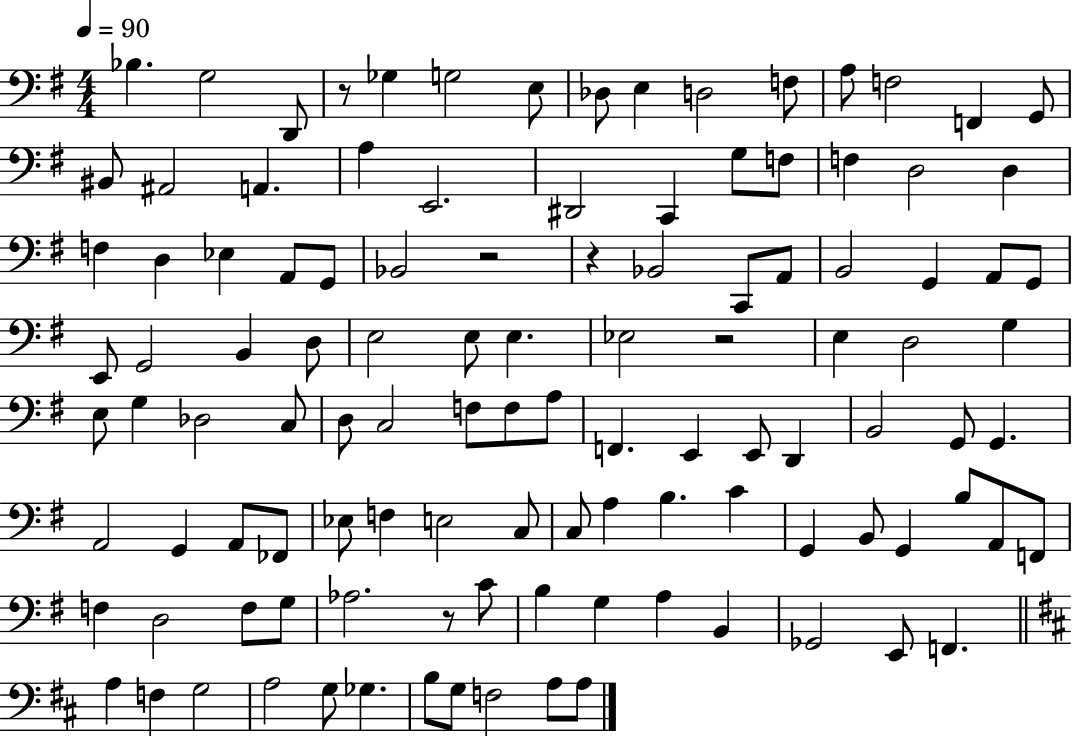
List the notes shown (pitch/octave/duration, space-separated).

Bb3/q. G3/h D2/e R/e Gb3/q G3/h E3/e Db3/e E3/q D3/h F3/e A3/e F3/h F2/q G2/e B#2/e A#2/h A2/q. A3/q E2/h. D#2/h C2/q G3/e F3/e F3/q D3/h D3/q F3/q D3/q Eb3/q A2/e G2/e Bb2/h R/h R/q Bb2/h C2/e A2/e B2/h G2/q A2/e G2/e E2/e G2/h B2/q D3/e E3/h E3/e E3/q. Eb3/h R/h E3/q D3/h G3/q E3/e G3/q Db3/h C3/e D3/e C3/h F3/e F3/e A3/e F2/q. E2/q E2/e D2/q B2/h G2/e G2/q. A2/h G2/q A2/e Fb2/e Eb3/e F3/q E3/h C3/e C3/e A3/q B3/q. C4/q G2/q B2/e G2/q B3/e A2/e F2/e F3/q D3/h F3/e G3/e Ab3/h. R/e C4/e B3/q G3/q A3/q B2/q Gb2/h E2/e F2/q. A3/q F3/q G3/h A3/h G3/e Gb3/q. B3/e G3/e F3/h A3/e A3/e